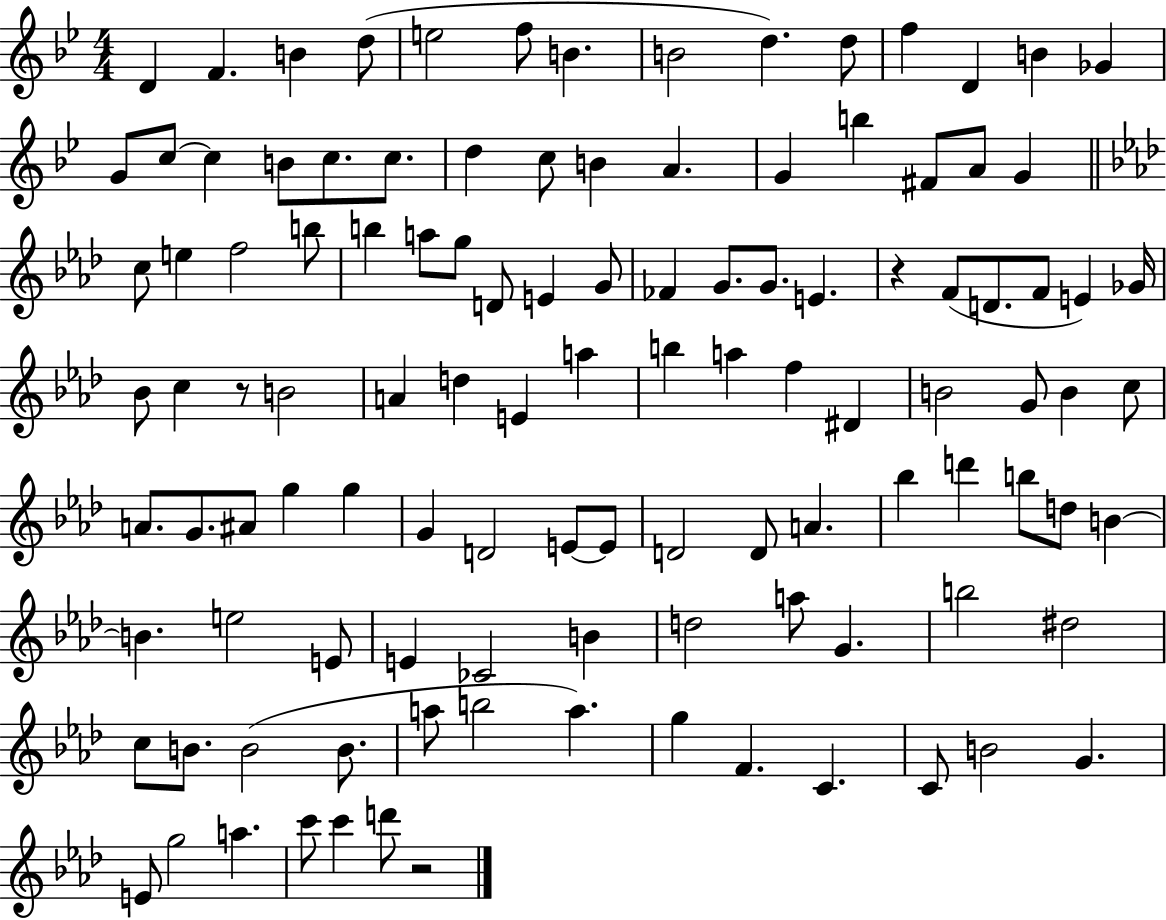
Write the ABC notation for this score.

X:1
T:
M:4/4
L:1/8
K:Bb
D2 F3 =B2 (d | =e4 f =B3 | =B4 d3) d | f2 D2 =B2 _G2 |
G c- c2 =B c3/2 c3/2 | d2 c =B2 A3 | G2 =b2 ^F A G2 ||
K:Fm
c =e2 f4 =b | =b2 =a g =D =E2 G | _F2 G3/2 G3/2 =E3 | z2 (F =D3/2 F =E2) _G/2 |
B c2 z =B4 | =A2 =d2 =E2 =a2 | =b2 =a2 f2 ^D2 | =B4 G =B2 c |
=A3/2 G3/2 ^A g2 g2 | G2 =D4 =E- =E | =D4 =D =A3 | b2 =d'2 =b =d =B2- |
=B3 =e4 =E | =E2 _C4 =B2 | =d4 =a G3 | =b4 ^d4 |
c =B3/2 (=B4 =B3/2 | =a =b4 =a3) | g2 F3 C3 | C =B4 G3 |
=E g4 =a3 | c' c'2 =d' z4 |]